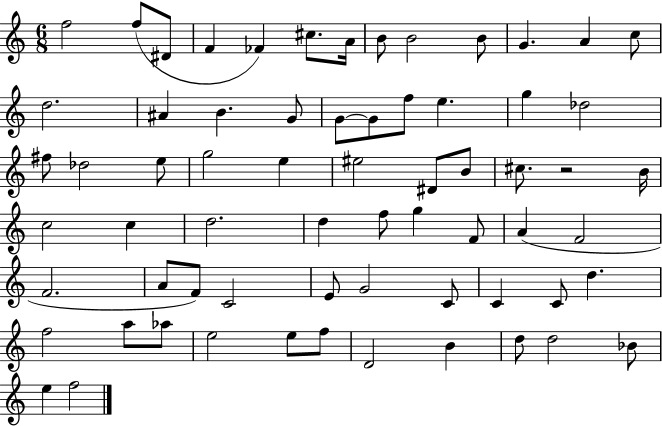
X:1
T:
M:6/8
L:1/8
K:C
f4 (f ^D | F2 _F2) ^c3/2 A/2 | B B4 B | G3 A2 c |
d6 | ^A2 B3 G | G- G f e3 | g2 _d4 |
^f _d4 e | g4 e2 | ^e4 ^D B | ^c3/2 z4 B/2 |
c4 c2 | d6 | d2 f g2 F | (A2 F4 |
F6 | A F) C4 | E G4 C | C2 C d3 |
f4 a _a | e4 e f | D4 B2 | d d4 _B |
e2 f4 |]